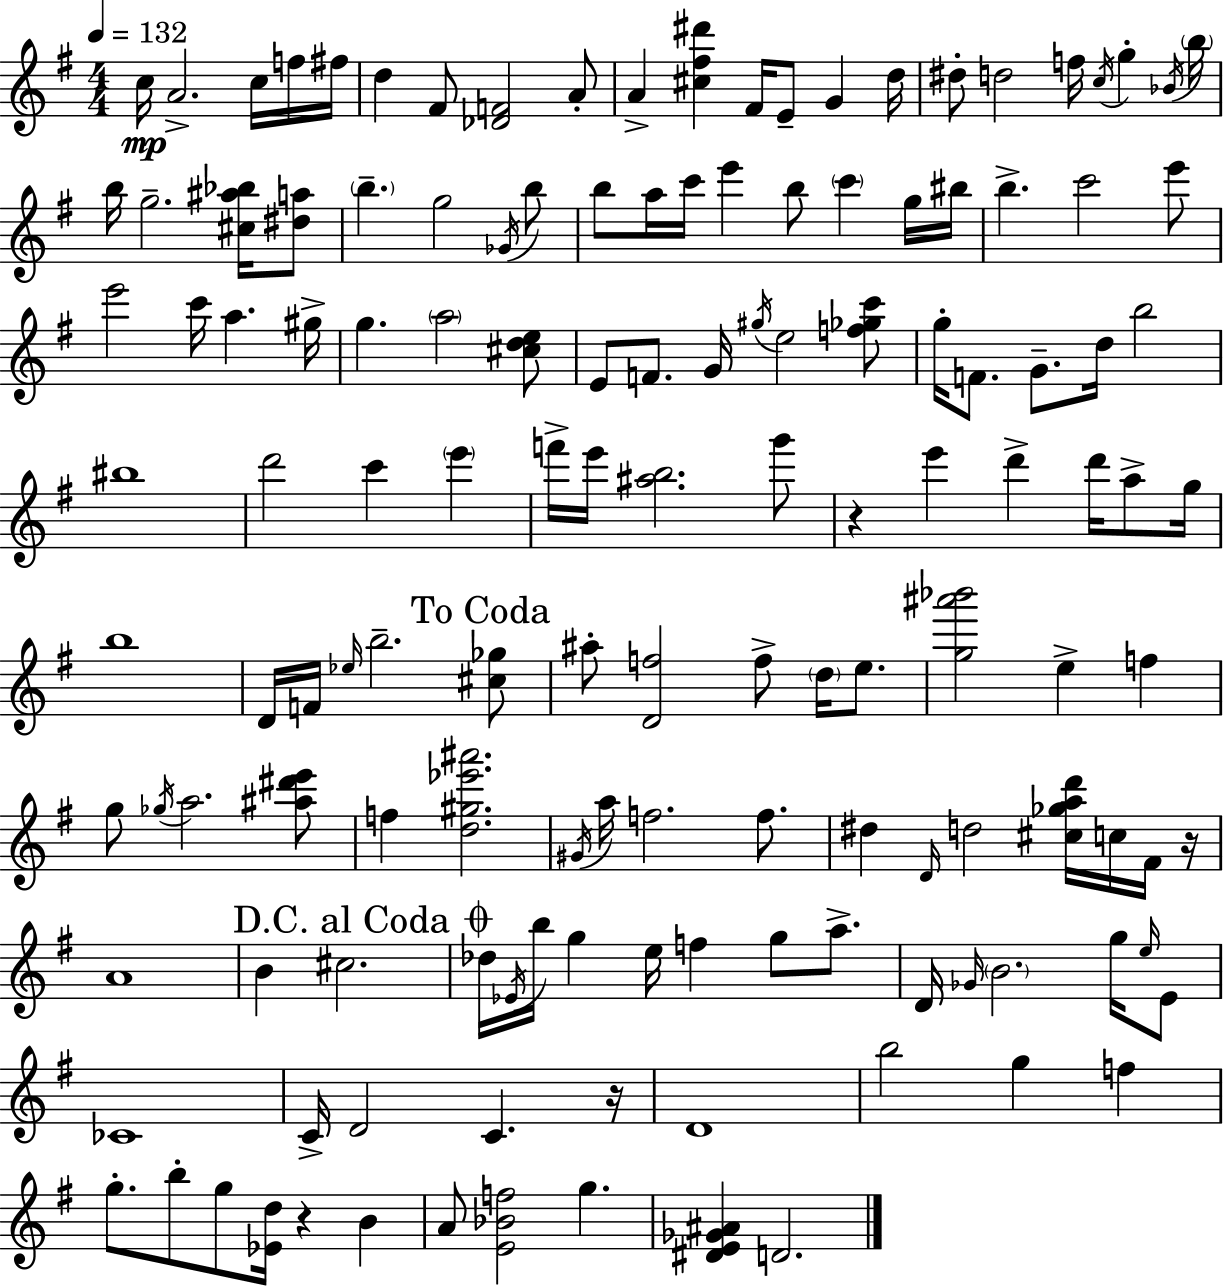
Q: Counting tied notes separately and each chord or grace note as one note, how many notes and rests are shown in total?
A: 141